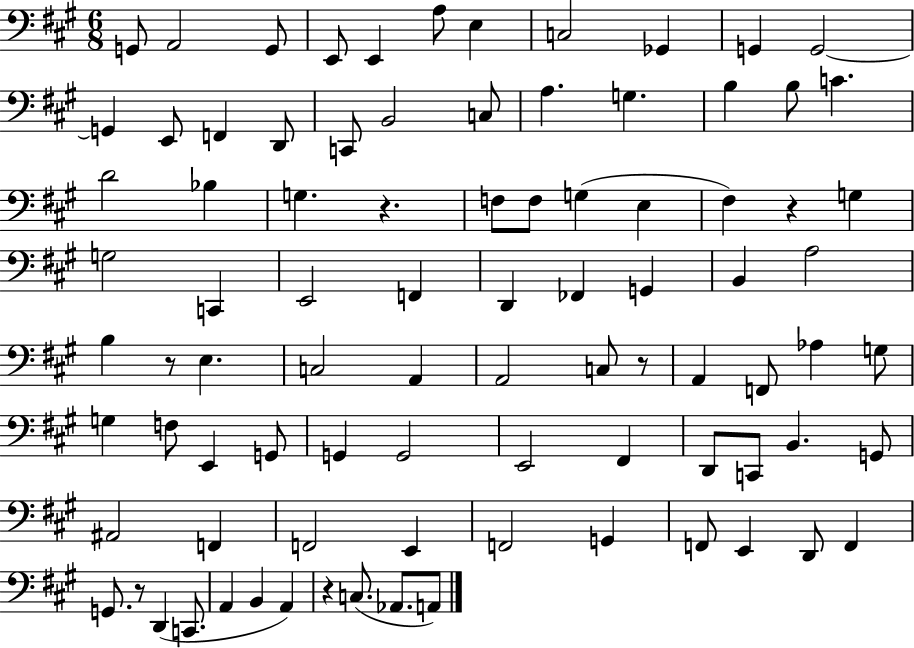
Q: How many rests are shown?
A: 6